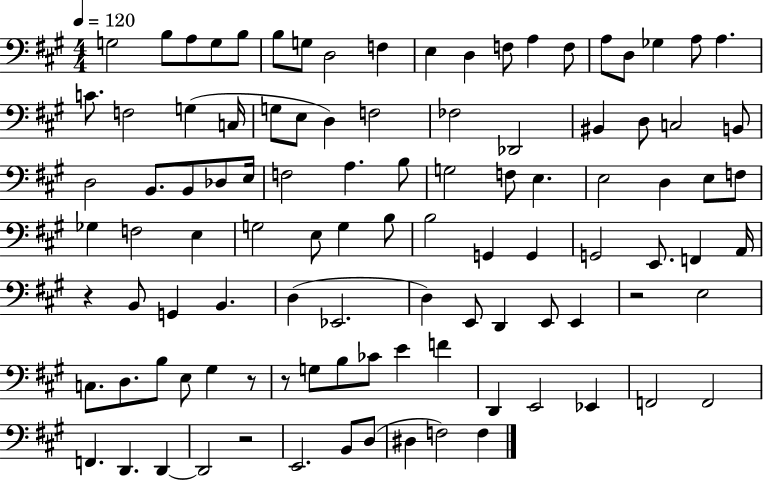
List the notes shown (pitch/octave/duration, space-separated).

G3/h B3/e A3/e G3/e B3/e B3/e G3/e D3/h F3/q E3/q D3/q F3/e A3/q F3/e A3/e D3/e Gb3/q A3/e A3/q. C4/e. F3/h G3/q C3/s G3/e E3/e D3/q F3/h Fb3/h Db2/h B#2/q D3/e C3/h B2/e D3/h B2/e. B2/e Db3/e E3/s F3/h A3/q. B3/e G3/h F3/e E3/q. E3/h D3/q E3/e F3/e Gb3/q F3/h E3/q G3/h E3/e G3/q B3/e B3/h G2/q G2/q G2/h E2/e. F2/q A2/s R/q B2/e G2/q B2/q. D3/q Eb2/h. D3/q E2/e D2/q E2/e E2/q R/h E3/h C3/e. D3/e. B3/e E3/e G#3/q R/e R/e G3/e B3/e Cb4/e E4/q F4/q D2/q E2/h Eb2/q F2/h F2/h F2/q. D2/q. D2/q D2/h R/h E2/h. B2/e D3/e D#3/q F3/h F3/q